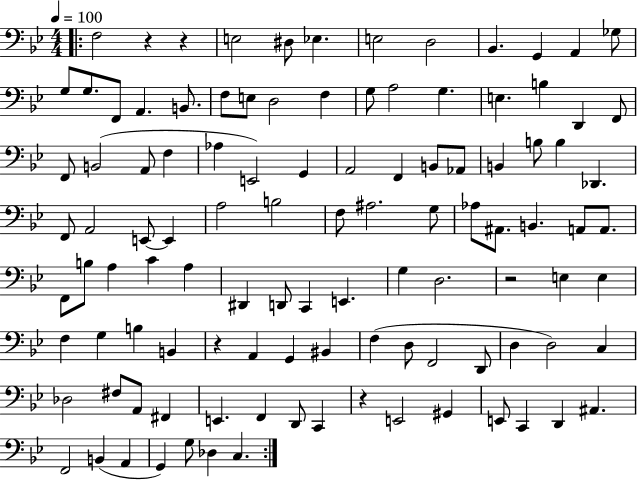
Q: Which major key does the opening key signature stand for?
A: Bb major